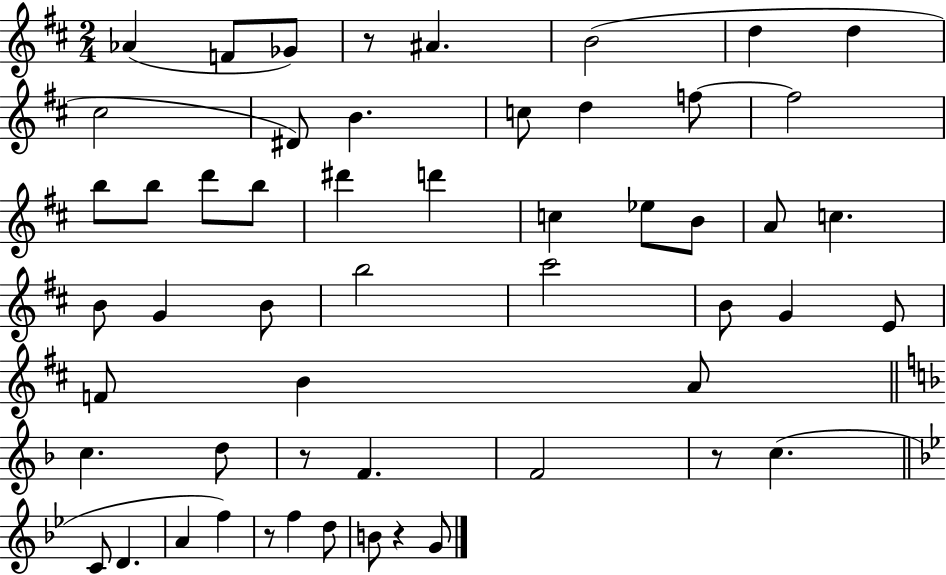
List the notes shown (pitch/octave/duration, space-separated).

Ab4/q F4/e Gb4/e R/e A#4/q. B4/h D5/q D5/q C#5/h D#4/e B4/q. C5/e D5/q F5/e F5/h B5/e B5/e D6/e B5/e D#6/q D6/q C5/q Eb5/e B4/e A4/e C5/q. B4/e G4/q B4/e B5/h C#6/h B4/e G4/q E4/e F4/e B4/q A4/e C5/q. D5/e R/e F4/q. F4/h R/e C5/q. C4/e D4/q. A4/q F5/q R/e F5/q D5/e B4/e R/q G4/e